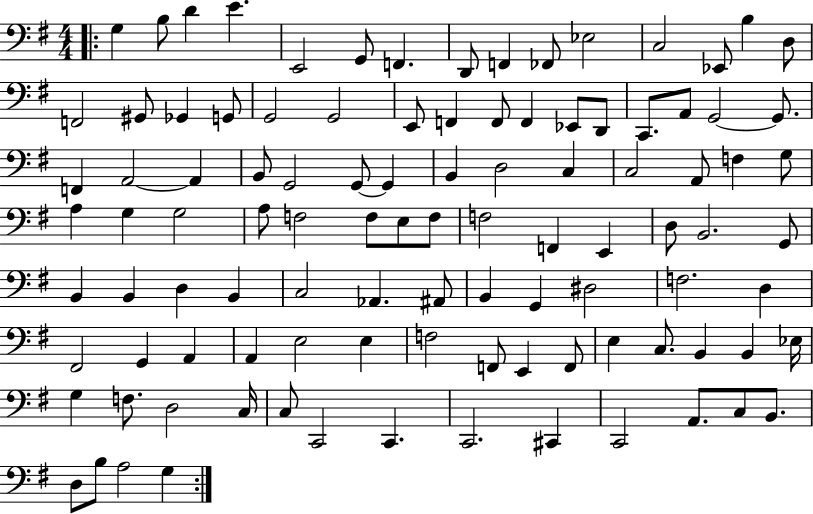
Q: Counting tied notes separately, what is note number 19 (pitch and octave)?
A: G2